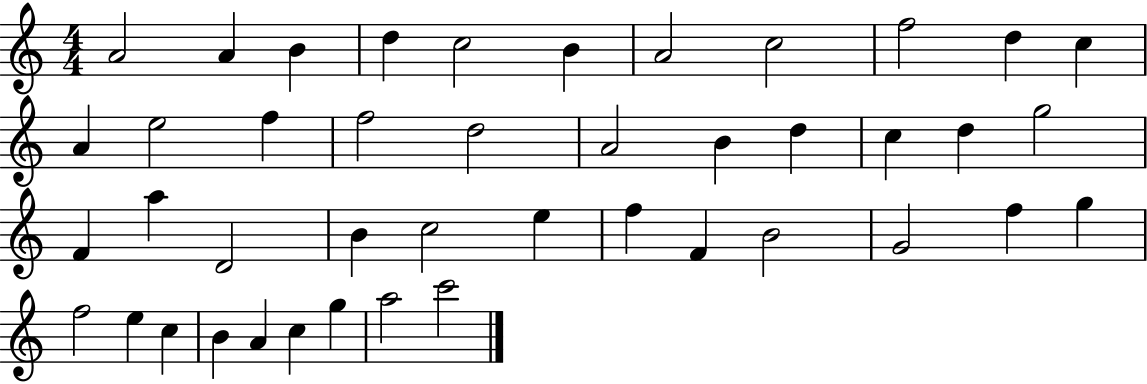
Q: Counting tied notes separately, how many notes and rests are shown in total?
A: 43